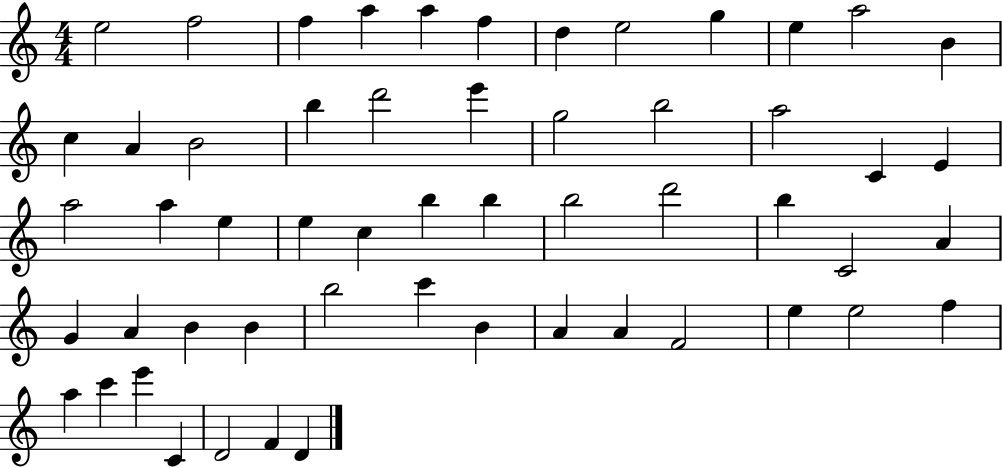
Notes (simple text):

E5/h F5/h F5/q A5/q A5/q F5/q D5/q E5/h G5/q E5/q A5/h B4/q C5/q A4/q B4/h B5/q D6/h E6/q G5/h B5/h A5/h C4/q E4/q A5/h A5/q E5/q E5/q C5/q B5/q B5/q B5/h D6/h B5/q C4/h A4/q G4/q A4/q B4/q B4/q B5/h C6/q B4/q A4/q A4/q F4/h E5/q E5/h F5/q A5/q C6/q E6/q C4/q D4/h F4/q D4/q